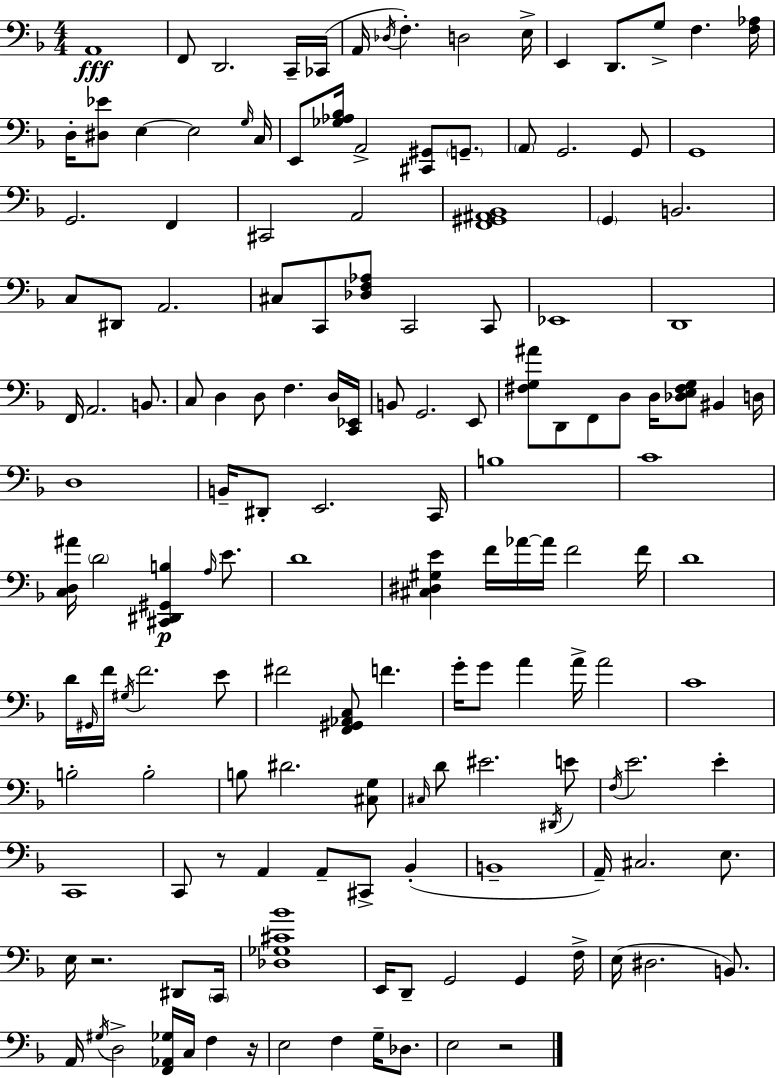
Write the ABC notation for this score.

X:1
T:
M:4/4
L:1/8
K:F clef=bass
!fff!A,,8 | F,, D,,6 !tenuto!C,,/2 (_C,,/2 | A,,/2 {/_D,/2} .F,3) =D,4 !accent!E,/2 | E,,2 D,,3/2 !accent!G, F,3 [F,_A,]/2 |
.D,/2 [^D,_E] =E,2- =E,4 {G,/2} C,/2 | E,, [_G,_A,B,]/2 !accent!=A,,4 [^C,,^G,,] !tenuto!=G,,3/2 | A,, G,,6 G,, | G,,8 |
G,,6 F,,2 | ^C,,4 A,,4 | [F,,^G,,^A,,B,,]8 | G,,2 =B,,6 |
C, ^D,, A,,6 | ^C, =C,, [_D,F,_A,] =C,,4 =C,, | _E,,8 | D,,8 |
F,,/2 A,,6 =B,,3/2 | C, D,2 D, F,3 D,/2 [C,,_E,,]/2 | =B,, G,,6 E,, | [^F,G,^A] D,, =F,, D, D,/2 [_D,E,^F,G,] ^B,,2 =D,/2 |
D,8 | !tenuto!=B,,/2 .^D,, E,,6 C,,/2 | =B,8 | C8 |
[C,D,^A]/2 D4 !p![^C,,^D,,^G,,=B,]2 {=A,/2} E3/2 | D8 | [^C,^D,^G,E]2 F/2 _A/2- _A/2 F4 F/2 | D8 |
D/2 {^G,,/2} F/2 {/^G,/2} F6 E | ^F4 [=F,,^G,,_A,,C,] =F3 | .G/2 G A2 !accent!A/2 A4 | C8 |
.=B,4 .=B,4 | =B, ^D6 [^C,G,] | {^C,/2} D ^E6 {/^D,,/2} =E | {/F,/2} E6 .E2 |
C,,8 | C,, z A,,2 !tenuto!A,, !accent!^C,, (.B,,2 | !tenuto!=B,,8 | !tenuto!A,,/2) ^C,6 E,3/2 |
E,/2 z6 ^D,, C,,/2 | [_D,_G,^CB]8 | E,,/2 !tenuto!D,, G,,4 G,,2 !accent!F,/2 | (E,/2 ^D,6 =B,,3/2) |
A,,/2 {/^G,/2} !accent!D,4 [F,,_A,,_G,]/2 C,/2 F,2 z/2 | E,4 F,2 !tenuto!G,/2 _D,3/2 | E,4 z4 |]